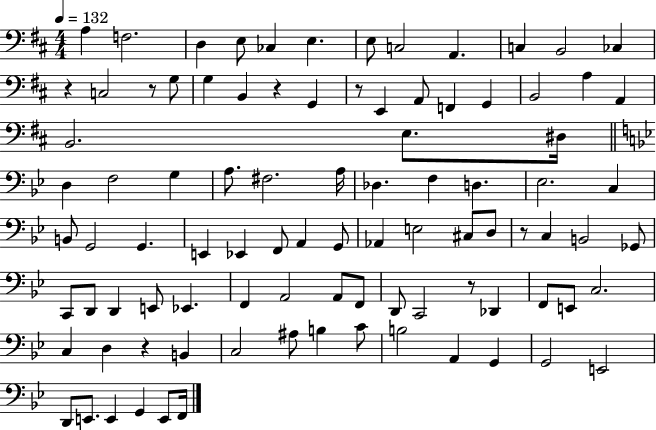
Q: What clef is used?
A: bass